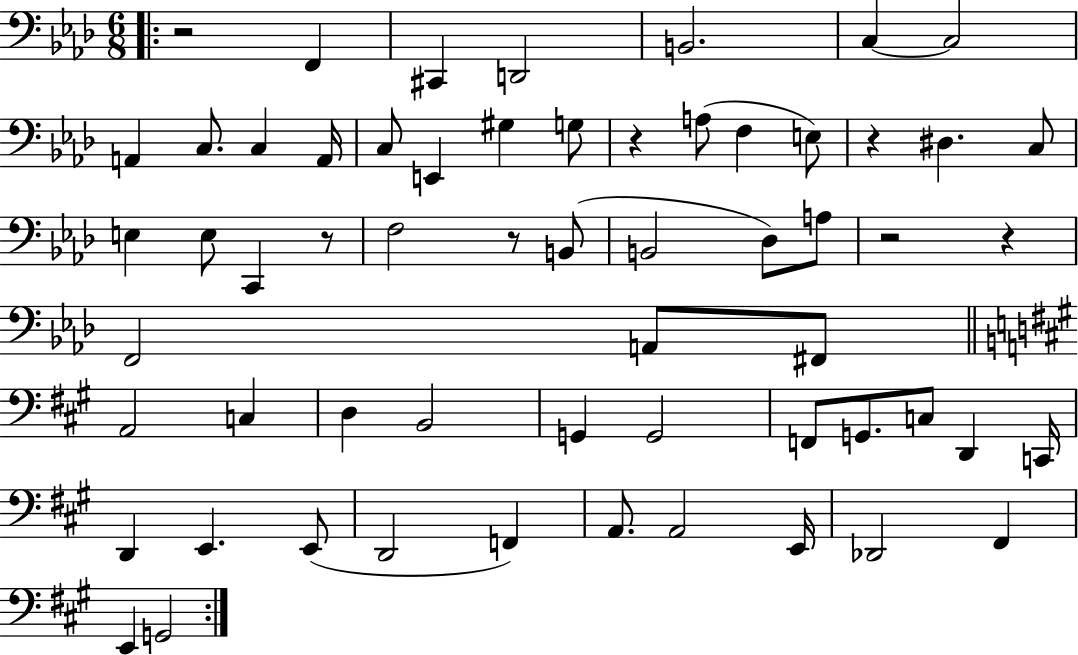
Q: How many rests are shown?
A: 7